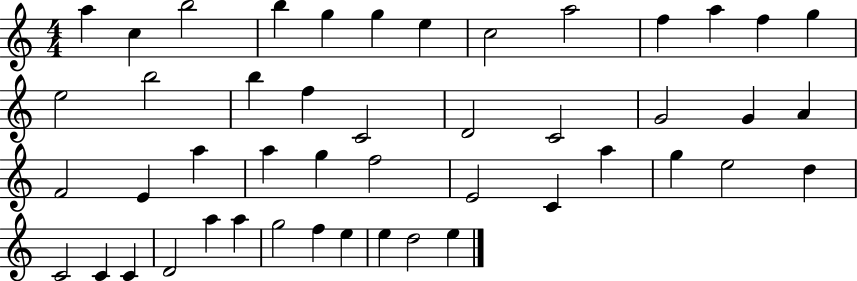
{
  \clef treble
  \numericTimeSignature
  \time 4/4
  \key c \major
  a''4 c''4 b''2 | b''4 g''4 g''4 e''4 | c''2 a''2 | f''4 a''4 f''4 g''4 | \break e''2 b''2 | b''4 f''4 c'2 | d'2 c'2 | g'2 g'4 a'4 | \break f'2 e'4 a''4 | a''4 g''4 f''2 | e'2 c'4 a''4 | g''4 e''2 d''4 | \break c'2 c'4 c'4 | d'2 a''4 a''4 | g''2 f''4 e''4 | e''4 d''2 e''4 | \break \bar "|."
}